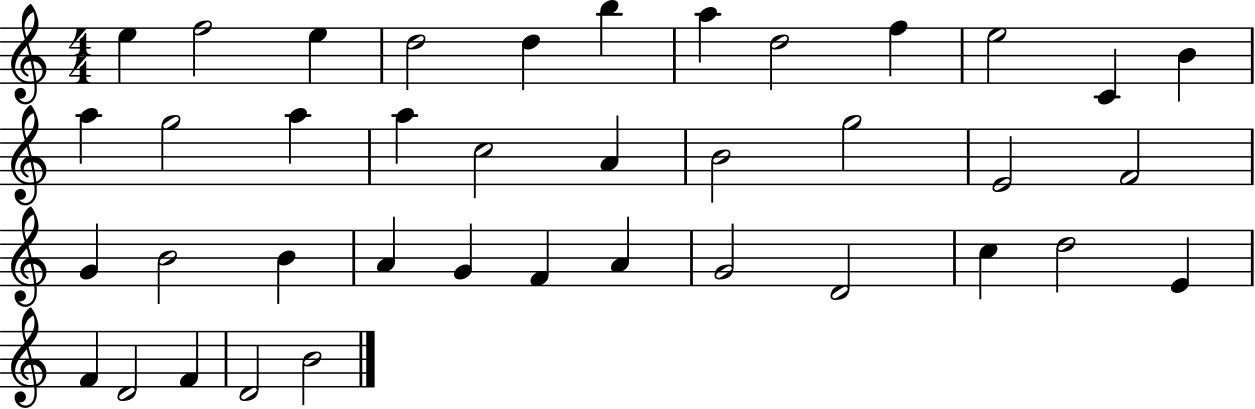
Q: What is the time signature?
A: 4/4